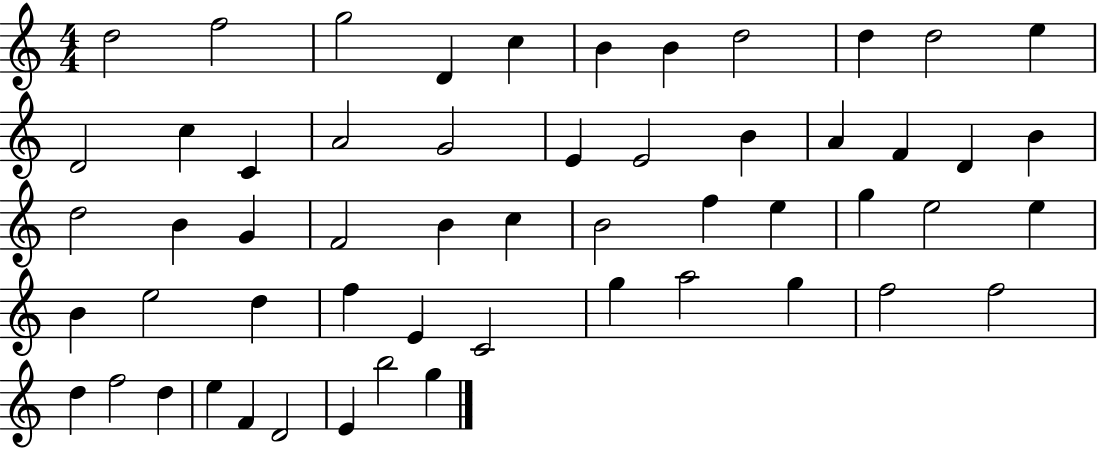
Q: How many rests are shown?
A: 0